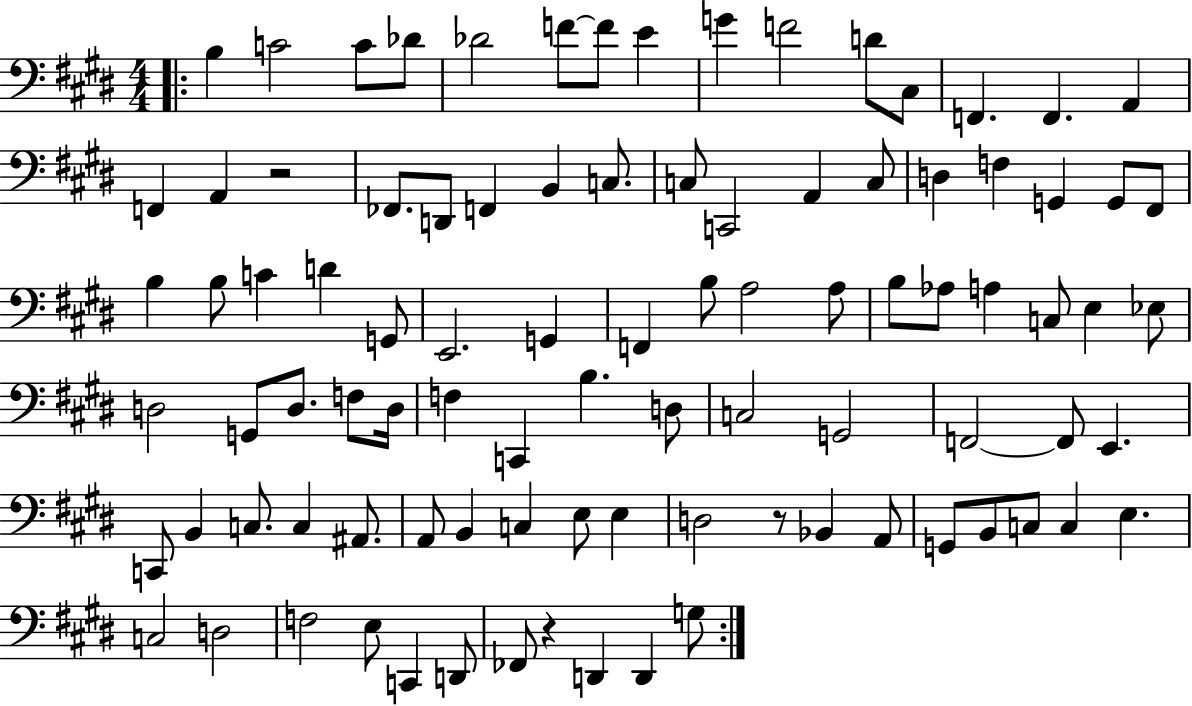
{
  \clef bass
  \numericTimeSignature
  \time 4/4
  \key e \major
  \repeat volta 2 { \bar ".|:" b4 c'2 c'8 des'8 | des'2 f'8~ f'8 e'4 | g'4 f'2 d'8 cis8 | f,4. f,4. a,4 | \break f,4 a,4 r2 | fes,8. d,8 f,4 b,4 c8. | c8 c,2 a,4 c8 | d4 f4 g,4 g,8 fis,8 | \break b4 b8 c'4 d'4 g,8 | e,2. g,4 | f,4 b8 a2 a8 | b8 aes8 a4 c8 e4 ees8 | \break d2 g,8 d8. f8 d16 | f4 c,4 b4. d8 | c2 g,2 | f,2~ f,8 e,4. | \break c,8 b,4 c8. c4 ais,8. | a,8 b,4 c4 e8 e4 | d2 r8 bes,4 a,8 | g,8 b,8 c8 c4 e4. | \break c2 d2 | f2 e8 c,4 d,8 | fes,8 r4 d,4 d,4 g8 | }
}